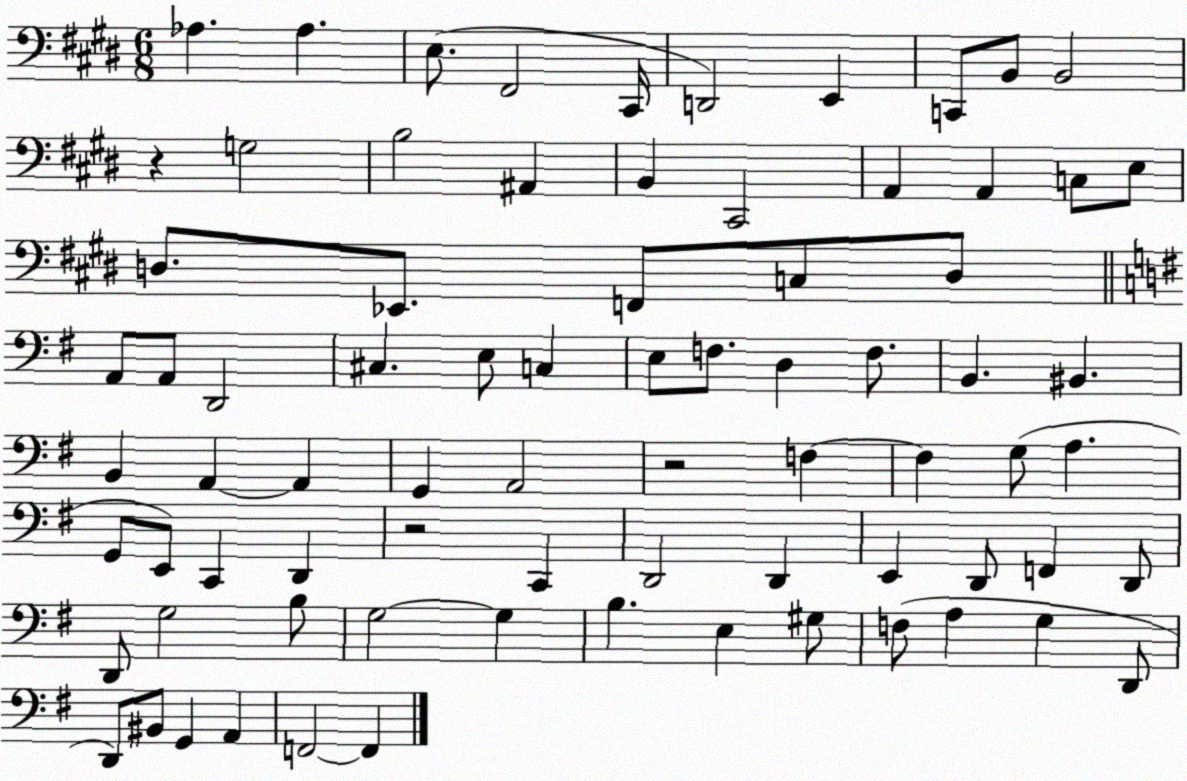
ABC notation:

X:1
T:
M:6/8
L:1/8
K:E clef=bass
_A,3 _A,3 | (E,3/2 F,,4 C,,/2 | =D,,4) E,,2 | =C,, B,, B,,4 |
z2 =G,4 | B,4 ^A,,2 | B,,2 C,,4 | A,,2 A,,2 =C, E, |
=D,3/2 _E,,3/2 =F,, =C, =D, ||
K:Em clef=bass
A,, A,, D,,4 | ^C,3 E, =C,2 | E, =F,3/2 D,2 =F,3/2 | B,,3 ^B,,3 |
B,,2 A,,2- A,,2 | G,,2 A,,4 | z4 =F,2- | =F,2 (G, A,3 |
G,, E,,) C,,2 D,,2 | z4 C,,2 | D,,4 D,,2 | E,,2 D,, =F,,2 D,, |
D,, G,4 B, | G,4- G,2 | B,3 E,2 ^G, | (=F, A,2 G,2 D,, |
D,,) ^B,, G,,2 A,,2 | =F,,4- =F,,2 |]